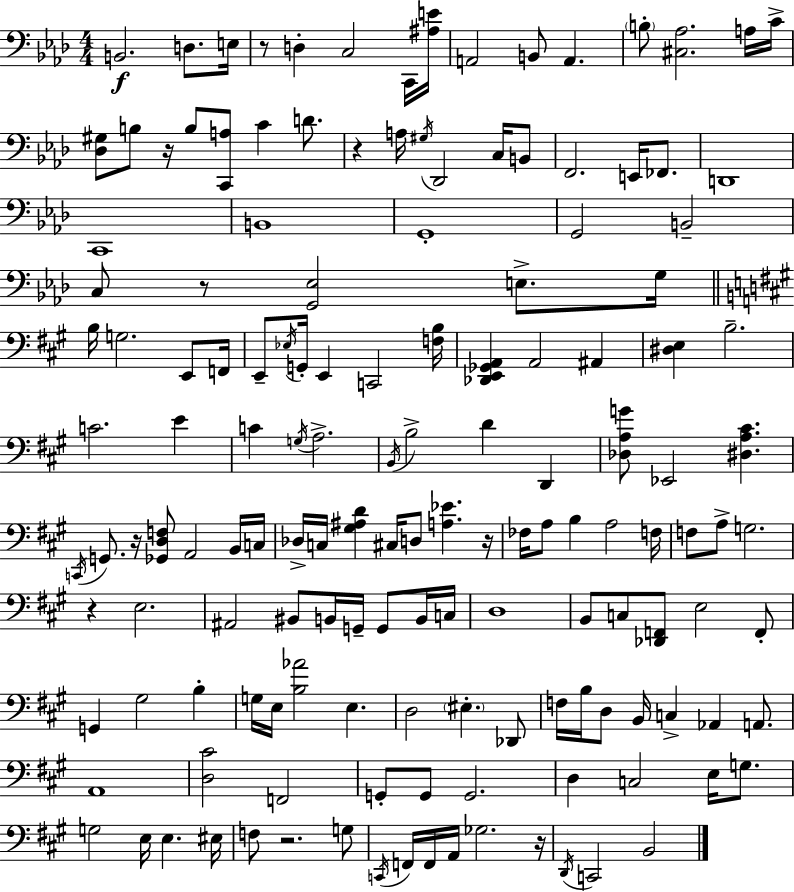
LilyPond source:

{
  \clef bass
  \numericTimeSignature
  \time 4/4
  \key f \minor
  b,2.\f d8. e16 | r8 d4-. c2 c,16 <ais e'>16 | a,2 b,8 a,4. | \parenthesize b8-. <cis aes>2. a16 c'16-> | \break <des gis>8 b8 r16 b8 <c, a>8 c'4 d'8. | r4 a16 \acciaccatura { gis16 } des,2 c16 b,8 | f,2. e,16 fes,8. | d,1 | \break c,1 | b,1 | g,1-. | g,2 b,2-- | \break c8 r8 <g, ees>2 e8.-> g16 | \bar "||" \break \key a \major b16 g2. e,8 f,16 | e,8-- \acciaccatura { ees16 } g,16-. e,4 c,2 <f b>16 | <des, e, ges, a,>4 a,2 ais,4 | <dis e>4 b2.-- | \break c'2. e'4 | c'4 \acciaccatura { g16 } a2.-> | \acciaccatura { b,16 } b2-> d'4 d,4 | <des a g'>8 ees,2 <dis a cis'>4. | \break \acciaccatura { c,16 } g,8. r16 <ges, d f>8 a,2 b,16 c16 | des16-> c16 <gis ais d'>4 cis16 d8 <a ees'>4. r16 | fes16 a8 b4 a2 f16 | f8 a8-> g2. | \break r4 e2. | ais,2 bis,8 b,16 g,16-- g,8 b,16 c16 | d1 | b,8 c8 <des, f,>8 e2 f,8-. | \break g,4 gis2 b4-. | g16 e16 <b aes'>2 e4. | d2 \parenthesize eis4.-. des,8 | f16 b16 d8 b,16 c4-> aes,4 a,8. | \break a,1 | <d cis'>2 f,2 | g,8-. g,8 g,2. | d4 c2 e16 g8. | \break g2 e16 e4. eis16 | f8 r2. g8 | \acciaccatura { c,16 } f,16 f,16 a,16 ges2. r16 | \acciaccatura { d,16 } c,2 b,2 | \break \bar "|."
}